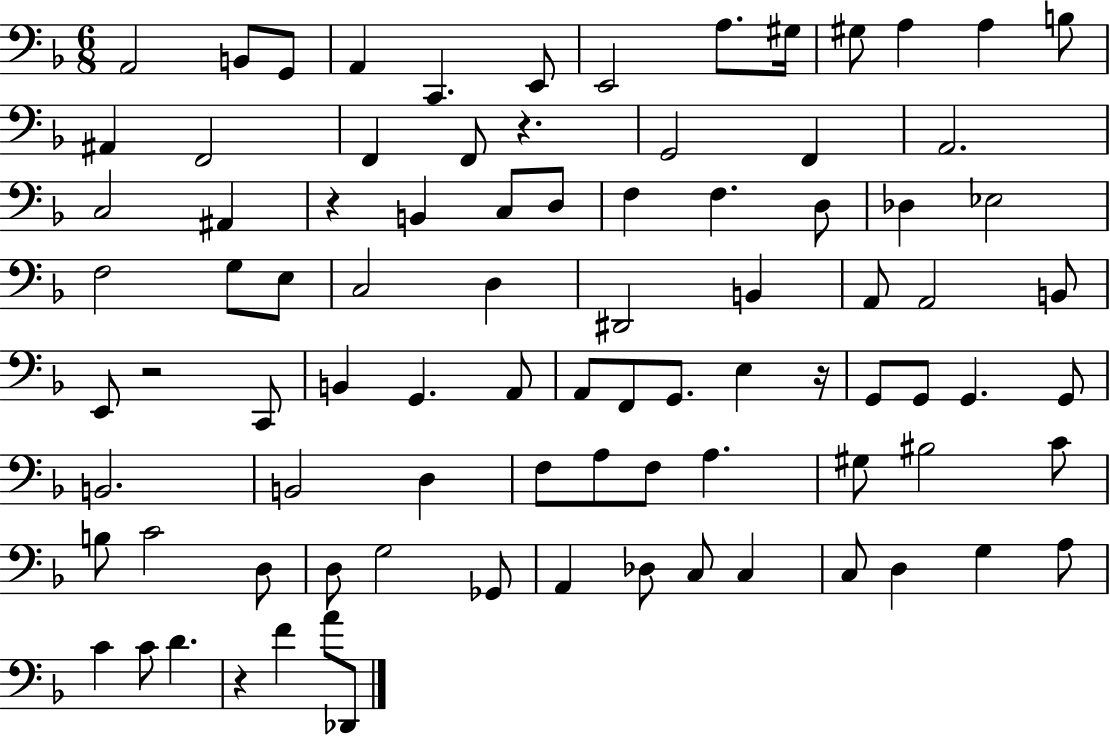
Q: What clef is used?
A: bass